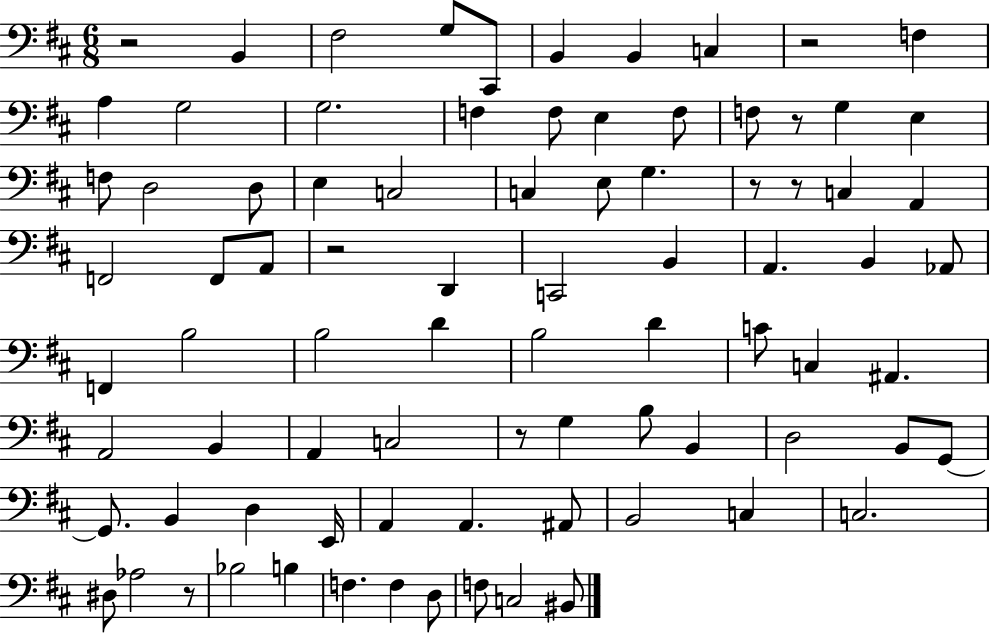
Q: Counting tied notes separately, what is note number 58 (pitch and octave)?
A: B2